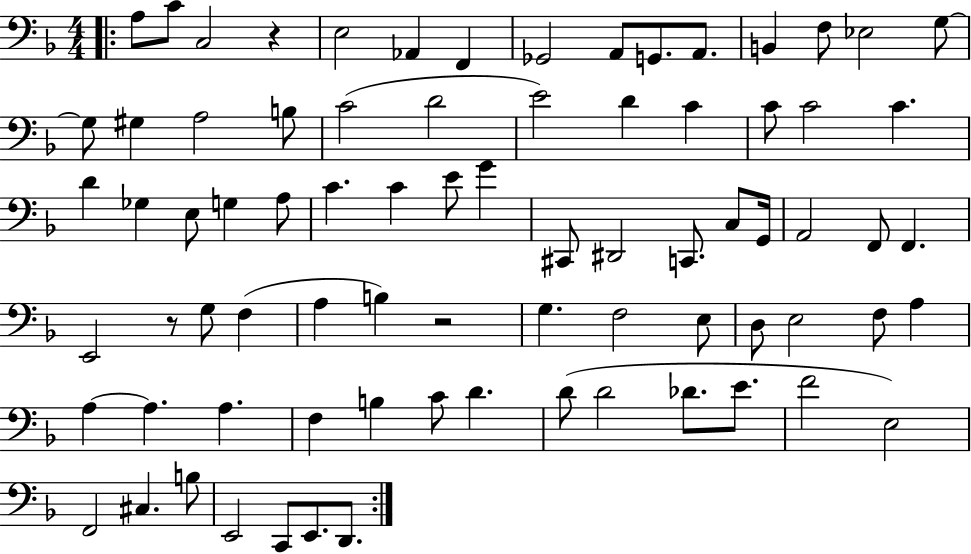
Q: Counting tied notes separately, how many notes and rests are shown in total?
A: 78